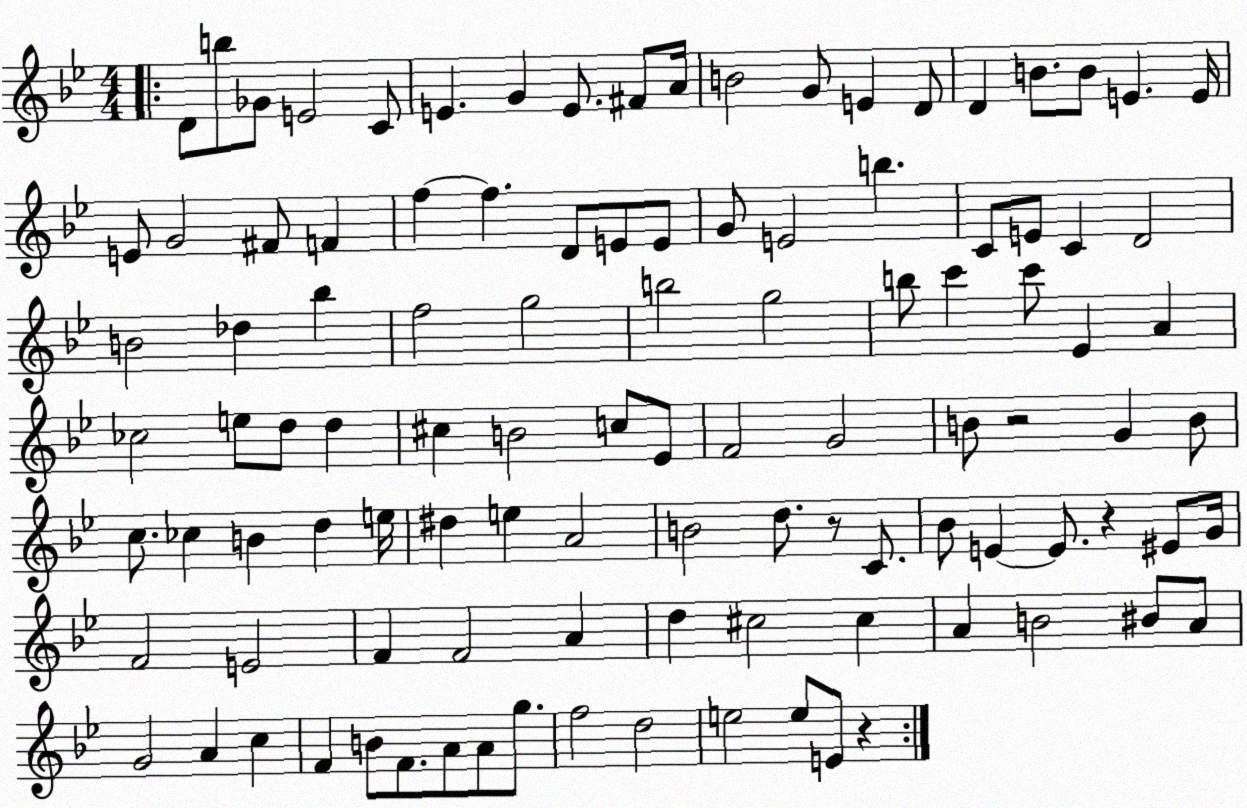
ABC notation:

X:1
T:
M:4/4
L:1/8
K:Bb
|: D =b _G =E4 C | =E3 G2 =E3/2 ^F A/2 | =B4 G =E2 D | D2 =B3/2 =B =E3 =E/2 |
=E G4 ^F =F2 | f2- f3 D =E =E | G =E4 =b3 | C =E C2 D4 |
=B4 _d2 _b2 | f4 g4 | =b4 g4 | =b c'2 c' E2 A2 |
_c4 =e d d2 | ^c2 =B4 =c E | F4 G4 | =B z4 G2 =B |
c3/2 _c2 =B2 d2 =e/2 | ^d2 =e2 A4 | =B4 d3/2 z C3/2 | B =E2- =E3/2 z2 ^E G/2 |
F4 =E4 | F2 F4 A2 | d2 ^c4 ^c2 | A2 =B4 ^B A |
G4 A2 c2 | F2 =B F3/2 A A g3/2 | f4 d4 | =e4 =e =E z2 :|